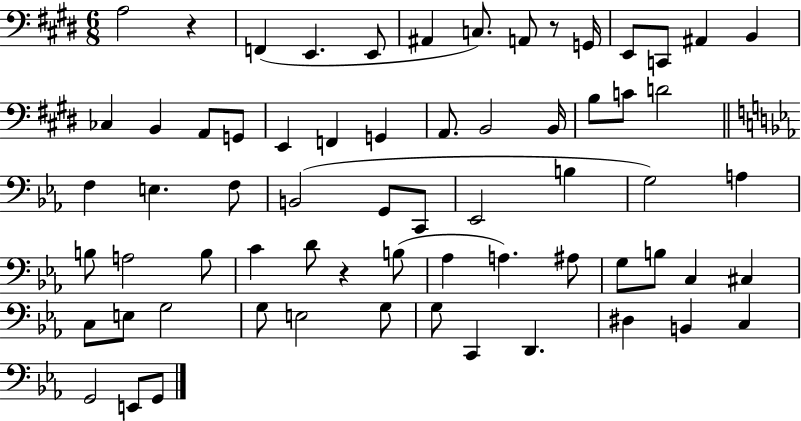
A3/h R/q F2/q E2/q. E2/e A#2/q C3/e. A2/e R/e G2/s E2/e C2/e A#2/q B2/q Cb3/q B2/q A2/e G2/e E2/q F2/q G2/q A2/e. B2/h B2/s B3/e C4/e D4/h F3/q E3/q. F3/e B2/h G2/e C2/e Eb2/h B3/q G3/h A3/q B3/e A3/h B3/e C4/q D4/e R/q B3/e Ab3/q A3/q. A#3/e G3/e B3/e C3/q C#3/q C3/e E3/e G3/h G3/e E3/h G3/e G3/e C2/q D2/q. D#3/q B2/q C3/q G2/h E2/e G2/e